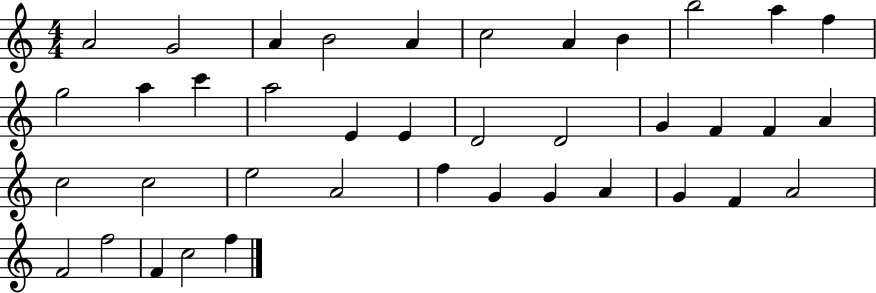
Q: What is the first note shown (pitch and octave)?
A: A4